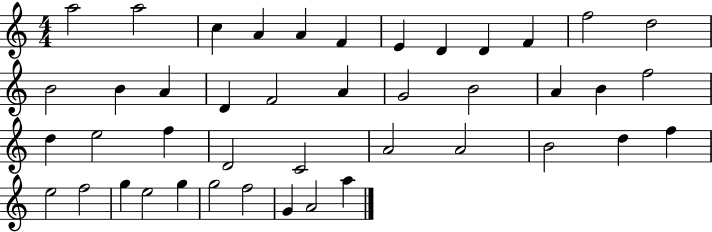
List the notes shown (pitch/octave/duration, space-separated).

A5/h A5/h C5/q A4/q A4/q F4/q E4/q D4/q D4/q F4/q F5/h D5/h B4/h B4/q A4/q D4/q F4/h A4/q G4/h B4/h A4/q B4/q F5/h D5/q E5/h F5/q D4/h C4/h A4/h A4/h B4/h D5/q F5/q E5/h F5/h G5/q E5/h G5/q G5/h F5/h G4/q A4/h A5/q